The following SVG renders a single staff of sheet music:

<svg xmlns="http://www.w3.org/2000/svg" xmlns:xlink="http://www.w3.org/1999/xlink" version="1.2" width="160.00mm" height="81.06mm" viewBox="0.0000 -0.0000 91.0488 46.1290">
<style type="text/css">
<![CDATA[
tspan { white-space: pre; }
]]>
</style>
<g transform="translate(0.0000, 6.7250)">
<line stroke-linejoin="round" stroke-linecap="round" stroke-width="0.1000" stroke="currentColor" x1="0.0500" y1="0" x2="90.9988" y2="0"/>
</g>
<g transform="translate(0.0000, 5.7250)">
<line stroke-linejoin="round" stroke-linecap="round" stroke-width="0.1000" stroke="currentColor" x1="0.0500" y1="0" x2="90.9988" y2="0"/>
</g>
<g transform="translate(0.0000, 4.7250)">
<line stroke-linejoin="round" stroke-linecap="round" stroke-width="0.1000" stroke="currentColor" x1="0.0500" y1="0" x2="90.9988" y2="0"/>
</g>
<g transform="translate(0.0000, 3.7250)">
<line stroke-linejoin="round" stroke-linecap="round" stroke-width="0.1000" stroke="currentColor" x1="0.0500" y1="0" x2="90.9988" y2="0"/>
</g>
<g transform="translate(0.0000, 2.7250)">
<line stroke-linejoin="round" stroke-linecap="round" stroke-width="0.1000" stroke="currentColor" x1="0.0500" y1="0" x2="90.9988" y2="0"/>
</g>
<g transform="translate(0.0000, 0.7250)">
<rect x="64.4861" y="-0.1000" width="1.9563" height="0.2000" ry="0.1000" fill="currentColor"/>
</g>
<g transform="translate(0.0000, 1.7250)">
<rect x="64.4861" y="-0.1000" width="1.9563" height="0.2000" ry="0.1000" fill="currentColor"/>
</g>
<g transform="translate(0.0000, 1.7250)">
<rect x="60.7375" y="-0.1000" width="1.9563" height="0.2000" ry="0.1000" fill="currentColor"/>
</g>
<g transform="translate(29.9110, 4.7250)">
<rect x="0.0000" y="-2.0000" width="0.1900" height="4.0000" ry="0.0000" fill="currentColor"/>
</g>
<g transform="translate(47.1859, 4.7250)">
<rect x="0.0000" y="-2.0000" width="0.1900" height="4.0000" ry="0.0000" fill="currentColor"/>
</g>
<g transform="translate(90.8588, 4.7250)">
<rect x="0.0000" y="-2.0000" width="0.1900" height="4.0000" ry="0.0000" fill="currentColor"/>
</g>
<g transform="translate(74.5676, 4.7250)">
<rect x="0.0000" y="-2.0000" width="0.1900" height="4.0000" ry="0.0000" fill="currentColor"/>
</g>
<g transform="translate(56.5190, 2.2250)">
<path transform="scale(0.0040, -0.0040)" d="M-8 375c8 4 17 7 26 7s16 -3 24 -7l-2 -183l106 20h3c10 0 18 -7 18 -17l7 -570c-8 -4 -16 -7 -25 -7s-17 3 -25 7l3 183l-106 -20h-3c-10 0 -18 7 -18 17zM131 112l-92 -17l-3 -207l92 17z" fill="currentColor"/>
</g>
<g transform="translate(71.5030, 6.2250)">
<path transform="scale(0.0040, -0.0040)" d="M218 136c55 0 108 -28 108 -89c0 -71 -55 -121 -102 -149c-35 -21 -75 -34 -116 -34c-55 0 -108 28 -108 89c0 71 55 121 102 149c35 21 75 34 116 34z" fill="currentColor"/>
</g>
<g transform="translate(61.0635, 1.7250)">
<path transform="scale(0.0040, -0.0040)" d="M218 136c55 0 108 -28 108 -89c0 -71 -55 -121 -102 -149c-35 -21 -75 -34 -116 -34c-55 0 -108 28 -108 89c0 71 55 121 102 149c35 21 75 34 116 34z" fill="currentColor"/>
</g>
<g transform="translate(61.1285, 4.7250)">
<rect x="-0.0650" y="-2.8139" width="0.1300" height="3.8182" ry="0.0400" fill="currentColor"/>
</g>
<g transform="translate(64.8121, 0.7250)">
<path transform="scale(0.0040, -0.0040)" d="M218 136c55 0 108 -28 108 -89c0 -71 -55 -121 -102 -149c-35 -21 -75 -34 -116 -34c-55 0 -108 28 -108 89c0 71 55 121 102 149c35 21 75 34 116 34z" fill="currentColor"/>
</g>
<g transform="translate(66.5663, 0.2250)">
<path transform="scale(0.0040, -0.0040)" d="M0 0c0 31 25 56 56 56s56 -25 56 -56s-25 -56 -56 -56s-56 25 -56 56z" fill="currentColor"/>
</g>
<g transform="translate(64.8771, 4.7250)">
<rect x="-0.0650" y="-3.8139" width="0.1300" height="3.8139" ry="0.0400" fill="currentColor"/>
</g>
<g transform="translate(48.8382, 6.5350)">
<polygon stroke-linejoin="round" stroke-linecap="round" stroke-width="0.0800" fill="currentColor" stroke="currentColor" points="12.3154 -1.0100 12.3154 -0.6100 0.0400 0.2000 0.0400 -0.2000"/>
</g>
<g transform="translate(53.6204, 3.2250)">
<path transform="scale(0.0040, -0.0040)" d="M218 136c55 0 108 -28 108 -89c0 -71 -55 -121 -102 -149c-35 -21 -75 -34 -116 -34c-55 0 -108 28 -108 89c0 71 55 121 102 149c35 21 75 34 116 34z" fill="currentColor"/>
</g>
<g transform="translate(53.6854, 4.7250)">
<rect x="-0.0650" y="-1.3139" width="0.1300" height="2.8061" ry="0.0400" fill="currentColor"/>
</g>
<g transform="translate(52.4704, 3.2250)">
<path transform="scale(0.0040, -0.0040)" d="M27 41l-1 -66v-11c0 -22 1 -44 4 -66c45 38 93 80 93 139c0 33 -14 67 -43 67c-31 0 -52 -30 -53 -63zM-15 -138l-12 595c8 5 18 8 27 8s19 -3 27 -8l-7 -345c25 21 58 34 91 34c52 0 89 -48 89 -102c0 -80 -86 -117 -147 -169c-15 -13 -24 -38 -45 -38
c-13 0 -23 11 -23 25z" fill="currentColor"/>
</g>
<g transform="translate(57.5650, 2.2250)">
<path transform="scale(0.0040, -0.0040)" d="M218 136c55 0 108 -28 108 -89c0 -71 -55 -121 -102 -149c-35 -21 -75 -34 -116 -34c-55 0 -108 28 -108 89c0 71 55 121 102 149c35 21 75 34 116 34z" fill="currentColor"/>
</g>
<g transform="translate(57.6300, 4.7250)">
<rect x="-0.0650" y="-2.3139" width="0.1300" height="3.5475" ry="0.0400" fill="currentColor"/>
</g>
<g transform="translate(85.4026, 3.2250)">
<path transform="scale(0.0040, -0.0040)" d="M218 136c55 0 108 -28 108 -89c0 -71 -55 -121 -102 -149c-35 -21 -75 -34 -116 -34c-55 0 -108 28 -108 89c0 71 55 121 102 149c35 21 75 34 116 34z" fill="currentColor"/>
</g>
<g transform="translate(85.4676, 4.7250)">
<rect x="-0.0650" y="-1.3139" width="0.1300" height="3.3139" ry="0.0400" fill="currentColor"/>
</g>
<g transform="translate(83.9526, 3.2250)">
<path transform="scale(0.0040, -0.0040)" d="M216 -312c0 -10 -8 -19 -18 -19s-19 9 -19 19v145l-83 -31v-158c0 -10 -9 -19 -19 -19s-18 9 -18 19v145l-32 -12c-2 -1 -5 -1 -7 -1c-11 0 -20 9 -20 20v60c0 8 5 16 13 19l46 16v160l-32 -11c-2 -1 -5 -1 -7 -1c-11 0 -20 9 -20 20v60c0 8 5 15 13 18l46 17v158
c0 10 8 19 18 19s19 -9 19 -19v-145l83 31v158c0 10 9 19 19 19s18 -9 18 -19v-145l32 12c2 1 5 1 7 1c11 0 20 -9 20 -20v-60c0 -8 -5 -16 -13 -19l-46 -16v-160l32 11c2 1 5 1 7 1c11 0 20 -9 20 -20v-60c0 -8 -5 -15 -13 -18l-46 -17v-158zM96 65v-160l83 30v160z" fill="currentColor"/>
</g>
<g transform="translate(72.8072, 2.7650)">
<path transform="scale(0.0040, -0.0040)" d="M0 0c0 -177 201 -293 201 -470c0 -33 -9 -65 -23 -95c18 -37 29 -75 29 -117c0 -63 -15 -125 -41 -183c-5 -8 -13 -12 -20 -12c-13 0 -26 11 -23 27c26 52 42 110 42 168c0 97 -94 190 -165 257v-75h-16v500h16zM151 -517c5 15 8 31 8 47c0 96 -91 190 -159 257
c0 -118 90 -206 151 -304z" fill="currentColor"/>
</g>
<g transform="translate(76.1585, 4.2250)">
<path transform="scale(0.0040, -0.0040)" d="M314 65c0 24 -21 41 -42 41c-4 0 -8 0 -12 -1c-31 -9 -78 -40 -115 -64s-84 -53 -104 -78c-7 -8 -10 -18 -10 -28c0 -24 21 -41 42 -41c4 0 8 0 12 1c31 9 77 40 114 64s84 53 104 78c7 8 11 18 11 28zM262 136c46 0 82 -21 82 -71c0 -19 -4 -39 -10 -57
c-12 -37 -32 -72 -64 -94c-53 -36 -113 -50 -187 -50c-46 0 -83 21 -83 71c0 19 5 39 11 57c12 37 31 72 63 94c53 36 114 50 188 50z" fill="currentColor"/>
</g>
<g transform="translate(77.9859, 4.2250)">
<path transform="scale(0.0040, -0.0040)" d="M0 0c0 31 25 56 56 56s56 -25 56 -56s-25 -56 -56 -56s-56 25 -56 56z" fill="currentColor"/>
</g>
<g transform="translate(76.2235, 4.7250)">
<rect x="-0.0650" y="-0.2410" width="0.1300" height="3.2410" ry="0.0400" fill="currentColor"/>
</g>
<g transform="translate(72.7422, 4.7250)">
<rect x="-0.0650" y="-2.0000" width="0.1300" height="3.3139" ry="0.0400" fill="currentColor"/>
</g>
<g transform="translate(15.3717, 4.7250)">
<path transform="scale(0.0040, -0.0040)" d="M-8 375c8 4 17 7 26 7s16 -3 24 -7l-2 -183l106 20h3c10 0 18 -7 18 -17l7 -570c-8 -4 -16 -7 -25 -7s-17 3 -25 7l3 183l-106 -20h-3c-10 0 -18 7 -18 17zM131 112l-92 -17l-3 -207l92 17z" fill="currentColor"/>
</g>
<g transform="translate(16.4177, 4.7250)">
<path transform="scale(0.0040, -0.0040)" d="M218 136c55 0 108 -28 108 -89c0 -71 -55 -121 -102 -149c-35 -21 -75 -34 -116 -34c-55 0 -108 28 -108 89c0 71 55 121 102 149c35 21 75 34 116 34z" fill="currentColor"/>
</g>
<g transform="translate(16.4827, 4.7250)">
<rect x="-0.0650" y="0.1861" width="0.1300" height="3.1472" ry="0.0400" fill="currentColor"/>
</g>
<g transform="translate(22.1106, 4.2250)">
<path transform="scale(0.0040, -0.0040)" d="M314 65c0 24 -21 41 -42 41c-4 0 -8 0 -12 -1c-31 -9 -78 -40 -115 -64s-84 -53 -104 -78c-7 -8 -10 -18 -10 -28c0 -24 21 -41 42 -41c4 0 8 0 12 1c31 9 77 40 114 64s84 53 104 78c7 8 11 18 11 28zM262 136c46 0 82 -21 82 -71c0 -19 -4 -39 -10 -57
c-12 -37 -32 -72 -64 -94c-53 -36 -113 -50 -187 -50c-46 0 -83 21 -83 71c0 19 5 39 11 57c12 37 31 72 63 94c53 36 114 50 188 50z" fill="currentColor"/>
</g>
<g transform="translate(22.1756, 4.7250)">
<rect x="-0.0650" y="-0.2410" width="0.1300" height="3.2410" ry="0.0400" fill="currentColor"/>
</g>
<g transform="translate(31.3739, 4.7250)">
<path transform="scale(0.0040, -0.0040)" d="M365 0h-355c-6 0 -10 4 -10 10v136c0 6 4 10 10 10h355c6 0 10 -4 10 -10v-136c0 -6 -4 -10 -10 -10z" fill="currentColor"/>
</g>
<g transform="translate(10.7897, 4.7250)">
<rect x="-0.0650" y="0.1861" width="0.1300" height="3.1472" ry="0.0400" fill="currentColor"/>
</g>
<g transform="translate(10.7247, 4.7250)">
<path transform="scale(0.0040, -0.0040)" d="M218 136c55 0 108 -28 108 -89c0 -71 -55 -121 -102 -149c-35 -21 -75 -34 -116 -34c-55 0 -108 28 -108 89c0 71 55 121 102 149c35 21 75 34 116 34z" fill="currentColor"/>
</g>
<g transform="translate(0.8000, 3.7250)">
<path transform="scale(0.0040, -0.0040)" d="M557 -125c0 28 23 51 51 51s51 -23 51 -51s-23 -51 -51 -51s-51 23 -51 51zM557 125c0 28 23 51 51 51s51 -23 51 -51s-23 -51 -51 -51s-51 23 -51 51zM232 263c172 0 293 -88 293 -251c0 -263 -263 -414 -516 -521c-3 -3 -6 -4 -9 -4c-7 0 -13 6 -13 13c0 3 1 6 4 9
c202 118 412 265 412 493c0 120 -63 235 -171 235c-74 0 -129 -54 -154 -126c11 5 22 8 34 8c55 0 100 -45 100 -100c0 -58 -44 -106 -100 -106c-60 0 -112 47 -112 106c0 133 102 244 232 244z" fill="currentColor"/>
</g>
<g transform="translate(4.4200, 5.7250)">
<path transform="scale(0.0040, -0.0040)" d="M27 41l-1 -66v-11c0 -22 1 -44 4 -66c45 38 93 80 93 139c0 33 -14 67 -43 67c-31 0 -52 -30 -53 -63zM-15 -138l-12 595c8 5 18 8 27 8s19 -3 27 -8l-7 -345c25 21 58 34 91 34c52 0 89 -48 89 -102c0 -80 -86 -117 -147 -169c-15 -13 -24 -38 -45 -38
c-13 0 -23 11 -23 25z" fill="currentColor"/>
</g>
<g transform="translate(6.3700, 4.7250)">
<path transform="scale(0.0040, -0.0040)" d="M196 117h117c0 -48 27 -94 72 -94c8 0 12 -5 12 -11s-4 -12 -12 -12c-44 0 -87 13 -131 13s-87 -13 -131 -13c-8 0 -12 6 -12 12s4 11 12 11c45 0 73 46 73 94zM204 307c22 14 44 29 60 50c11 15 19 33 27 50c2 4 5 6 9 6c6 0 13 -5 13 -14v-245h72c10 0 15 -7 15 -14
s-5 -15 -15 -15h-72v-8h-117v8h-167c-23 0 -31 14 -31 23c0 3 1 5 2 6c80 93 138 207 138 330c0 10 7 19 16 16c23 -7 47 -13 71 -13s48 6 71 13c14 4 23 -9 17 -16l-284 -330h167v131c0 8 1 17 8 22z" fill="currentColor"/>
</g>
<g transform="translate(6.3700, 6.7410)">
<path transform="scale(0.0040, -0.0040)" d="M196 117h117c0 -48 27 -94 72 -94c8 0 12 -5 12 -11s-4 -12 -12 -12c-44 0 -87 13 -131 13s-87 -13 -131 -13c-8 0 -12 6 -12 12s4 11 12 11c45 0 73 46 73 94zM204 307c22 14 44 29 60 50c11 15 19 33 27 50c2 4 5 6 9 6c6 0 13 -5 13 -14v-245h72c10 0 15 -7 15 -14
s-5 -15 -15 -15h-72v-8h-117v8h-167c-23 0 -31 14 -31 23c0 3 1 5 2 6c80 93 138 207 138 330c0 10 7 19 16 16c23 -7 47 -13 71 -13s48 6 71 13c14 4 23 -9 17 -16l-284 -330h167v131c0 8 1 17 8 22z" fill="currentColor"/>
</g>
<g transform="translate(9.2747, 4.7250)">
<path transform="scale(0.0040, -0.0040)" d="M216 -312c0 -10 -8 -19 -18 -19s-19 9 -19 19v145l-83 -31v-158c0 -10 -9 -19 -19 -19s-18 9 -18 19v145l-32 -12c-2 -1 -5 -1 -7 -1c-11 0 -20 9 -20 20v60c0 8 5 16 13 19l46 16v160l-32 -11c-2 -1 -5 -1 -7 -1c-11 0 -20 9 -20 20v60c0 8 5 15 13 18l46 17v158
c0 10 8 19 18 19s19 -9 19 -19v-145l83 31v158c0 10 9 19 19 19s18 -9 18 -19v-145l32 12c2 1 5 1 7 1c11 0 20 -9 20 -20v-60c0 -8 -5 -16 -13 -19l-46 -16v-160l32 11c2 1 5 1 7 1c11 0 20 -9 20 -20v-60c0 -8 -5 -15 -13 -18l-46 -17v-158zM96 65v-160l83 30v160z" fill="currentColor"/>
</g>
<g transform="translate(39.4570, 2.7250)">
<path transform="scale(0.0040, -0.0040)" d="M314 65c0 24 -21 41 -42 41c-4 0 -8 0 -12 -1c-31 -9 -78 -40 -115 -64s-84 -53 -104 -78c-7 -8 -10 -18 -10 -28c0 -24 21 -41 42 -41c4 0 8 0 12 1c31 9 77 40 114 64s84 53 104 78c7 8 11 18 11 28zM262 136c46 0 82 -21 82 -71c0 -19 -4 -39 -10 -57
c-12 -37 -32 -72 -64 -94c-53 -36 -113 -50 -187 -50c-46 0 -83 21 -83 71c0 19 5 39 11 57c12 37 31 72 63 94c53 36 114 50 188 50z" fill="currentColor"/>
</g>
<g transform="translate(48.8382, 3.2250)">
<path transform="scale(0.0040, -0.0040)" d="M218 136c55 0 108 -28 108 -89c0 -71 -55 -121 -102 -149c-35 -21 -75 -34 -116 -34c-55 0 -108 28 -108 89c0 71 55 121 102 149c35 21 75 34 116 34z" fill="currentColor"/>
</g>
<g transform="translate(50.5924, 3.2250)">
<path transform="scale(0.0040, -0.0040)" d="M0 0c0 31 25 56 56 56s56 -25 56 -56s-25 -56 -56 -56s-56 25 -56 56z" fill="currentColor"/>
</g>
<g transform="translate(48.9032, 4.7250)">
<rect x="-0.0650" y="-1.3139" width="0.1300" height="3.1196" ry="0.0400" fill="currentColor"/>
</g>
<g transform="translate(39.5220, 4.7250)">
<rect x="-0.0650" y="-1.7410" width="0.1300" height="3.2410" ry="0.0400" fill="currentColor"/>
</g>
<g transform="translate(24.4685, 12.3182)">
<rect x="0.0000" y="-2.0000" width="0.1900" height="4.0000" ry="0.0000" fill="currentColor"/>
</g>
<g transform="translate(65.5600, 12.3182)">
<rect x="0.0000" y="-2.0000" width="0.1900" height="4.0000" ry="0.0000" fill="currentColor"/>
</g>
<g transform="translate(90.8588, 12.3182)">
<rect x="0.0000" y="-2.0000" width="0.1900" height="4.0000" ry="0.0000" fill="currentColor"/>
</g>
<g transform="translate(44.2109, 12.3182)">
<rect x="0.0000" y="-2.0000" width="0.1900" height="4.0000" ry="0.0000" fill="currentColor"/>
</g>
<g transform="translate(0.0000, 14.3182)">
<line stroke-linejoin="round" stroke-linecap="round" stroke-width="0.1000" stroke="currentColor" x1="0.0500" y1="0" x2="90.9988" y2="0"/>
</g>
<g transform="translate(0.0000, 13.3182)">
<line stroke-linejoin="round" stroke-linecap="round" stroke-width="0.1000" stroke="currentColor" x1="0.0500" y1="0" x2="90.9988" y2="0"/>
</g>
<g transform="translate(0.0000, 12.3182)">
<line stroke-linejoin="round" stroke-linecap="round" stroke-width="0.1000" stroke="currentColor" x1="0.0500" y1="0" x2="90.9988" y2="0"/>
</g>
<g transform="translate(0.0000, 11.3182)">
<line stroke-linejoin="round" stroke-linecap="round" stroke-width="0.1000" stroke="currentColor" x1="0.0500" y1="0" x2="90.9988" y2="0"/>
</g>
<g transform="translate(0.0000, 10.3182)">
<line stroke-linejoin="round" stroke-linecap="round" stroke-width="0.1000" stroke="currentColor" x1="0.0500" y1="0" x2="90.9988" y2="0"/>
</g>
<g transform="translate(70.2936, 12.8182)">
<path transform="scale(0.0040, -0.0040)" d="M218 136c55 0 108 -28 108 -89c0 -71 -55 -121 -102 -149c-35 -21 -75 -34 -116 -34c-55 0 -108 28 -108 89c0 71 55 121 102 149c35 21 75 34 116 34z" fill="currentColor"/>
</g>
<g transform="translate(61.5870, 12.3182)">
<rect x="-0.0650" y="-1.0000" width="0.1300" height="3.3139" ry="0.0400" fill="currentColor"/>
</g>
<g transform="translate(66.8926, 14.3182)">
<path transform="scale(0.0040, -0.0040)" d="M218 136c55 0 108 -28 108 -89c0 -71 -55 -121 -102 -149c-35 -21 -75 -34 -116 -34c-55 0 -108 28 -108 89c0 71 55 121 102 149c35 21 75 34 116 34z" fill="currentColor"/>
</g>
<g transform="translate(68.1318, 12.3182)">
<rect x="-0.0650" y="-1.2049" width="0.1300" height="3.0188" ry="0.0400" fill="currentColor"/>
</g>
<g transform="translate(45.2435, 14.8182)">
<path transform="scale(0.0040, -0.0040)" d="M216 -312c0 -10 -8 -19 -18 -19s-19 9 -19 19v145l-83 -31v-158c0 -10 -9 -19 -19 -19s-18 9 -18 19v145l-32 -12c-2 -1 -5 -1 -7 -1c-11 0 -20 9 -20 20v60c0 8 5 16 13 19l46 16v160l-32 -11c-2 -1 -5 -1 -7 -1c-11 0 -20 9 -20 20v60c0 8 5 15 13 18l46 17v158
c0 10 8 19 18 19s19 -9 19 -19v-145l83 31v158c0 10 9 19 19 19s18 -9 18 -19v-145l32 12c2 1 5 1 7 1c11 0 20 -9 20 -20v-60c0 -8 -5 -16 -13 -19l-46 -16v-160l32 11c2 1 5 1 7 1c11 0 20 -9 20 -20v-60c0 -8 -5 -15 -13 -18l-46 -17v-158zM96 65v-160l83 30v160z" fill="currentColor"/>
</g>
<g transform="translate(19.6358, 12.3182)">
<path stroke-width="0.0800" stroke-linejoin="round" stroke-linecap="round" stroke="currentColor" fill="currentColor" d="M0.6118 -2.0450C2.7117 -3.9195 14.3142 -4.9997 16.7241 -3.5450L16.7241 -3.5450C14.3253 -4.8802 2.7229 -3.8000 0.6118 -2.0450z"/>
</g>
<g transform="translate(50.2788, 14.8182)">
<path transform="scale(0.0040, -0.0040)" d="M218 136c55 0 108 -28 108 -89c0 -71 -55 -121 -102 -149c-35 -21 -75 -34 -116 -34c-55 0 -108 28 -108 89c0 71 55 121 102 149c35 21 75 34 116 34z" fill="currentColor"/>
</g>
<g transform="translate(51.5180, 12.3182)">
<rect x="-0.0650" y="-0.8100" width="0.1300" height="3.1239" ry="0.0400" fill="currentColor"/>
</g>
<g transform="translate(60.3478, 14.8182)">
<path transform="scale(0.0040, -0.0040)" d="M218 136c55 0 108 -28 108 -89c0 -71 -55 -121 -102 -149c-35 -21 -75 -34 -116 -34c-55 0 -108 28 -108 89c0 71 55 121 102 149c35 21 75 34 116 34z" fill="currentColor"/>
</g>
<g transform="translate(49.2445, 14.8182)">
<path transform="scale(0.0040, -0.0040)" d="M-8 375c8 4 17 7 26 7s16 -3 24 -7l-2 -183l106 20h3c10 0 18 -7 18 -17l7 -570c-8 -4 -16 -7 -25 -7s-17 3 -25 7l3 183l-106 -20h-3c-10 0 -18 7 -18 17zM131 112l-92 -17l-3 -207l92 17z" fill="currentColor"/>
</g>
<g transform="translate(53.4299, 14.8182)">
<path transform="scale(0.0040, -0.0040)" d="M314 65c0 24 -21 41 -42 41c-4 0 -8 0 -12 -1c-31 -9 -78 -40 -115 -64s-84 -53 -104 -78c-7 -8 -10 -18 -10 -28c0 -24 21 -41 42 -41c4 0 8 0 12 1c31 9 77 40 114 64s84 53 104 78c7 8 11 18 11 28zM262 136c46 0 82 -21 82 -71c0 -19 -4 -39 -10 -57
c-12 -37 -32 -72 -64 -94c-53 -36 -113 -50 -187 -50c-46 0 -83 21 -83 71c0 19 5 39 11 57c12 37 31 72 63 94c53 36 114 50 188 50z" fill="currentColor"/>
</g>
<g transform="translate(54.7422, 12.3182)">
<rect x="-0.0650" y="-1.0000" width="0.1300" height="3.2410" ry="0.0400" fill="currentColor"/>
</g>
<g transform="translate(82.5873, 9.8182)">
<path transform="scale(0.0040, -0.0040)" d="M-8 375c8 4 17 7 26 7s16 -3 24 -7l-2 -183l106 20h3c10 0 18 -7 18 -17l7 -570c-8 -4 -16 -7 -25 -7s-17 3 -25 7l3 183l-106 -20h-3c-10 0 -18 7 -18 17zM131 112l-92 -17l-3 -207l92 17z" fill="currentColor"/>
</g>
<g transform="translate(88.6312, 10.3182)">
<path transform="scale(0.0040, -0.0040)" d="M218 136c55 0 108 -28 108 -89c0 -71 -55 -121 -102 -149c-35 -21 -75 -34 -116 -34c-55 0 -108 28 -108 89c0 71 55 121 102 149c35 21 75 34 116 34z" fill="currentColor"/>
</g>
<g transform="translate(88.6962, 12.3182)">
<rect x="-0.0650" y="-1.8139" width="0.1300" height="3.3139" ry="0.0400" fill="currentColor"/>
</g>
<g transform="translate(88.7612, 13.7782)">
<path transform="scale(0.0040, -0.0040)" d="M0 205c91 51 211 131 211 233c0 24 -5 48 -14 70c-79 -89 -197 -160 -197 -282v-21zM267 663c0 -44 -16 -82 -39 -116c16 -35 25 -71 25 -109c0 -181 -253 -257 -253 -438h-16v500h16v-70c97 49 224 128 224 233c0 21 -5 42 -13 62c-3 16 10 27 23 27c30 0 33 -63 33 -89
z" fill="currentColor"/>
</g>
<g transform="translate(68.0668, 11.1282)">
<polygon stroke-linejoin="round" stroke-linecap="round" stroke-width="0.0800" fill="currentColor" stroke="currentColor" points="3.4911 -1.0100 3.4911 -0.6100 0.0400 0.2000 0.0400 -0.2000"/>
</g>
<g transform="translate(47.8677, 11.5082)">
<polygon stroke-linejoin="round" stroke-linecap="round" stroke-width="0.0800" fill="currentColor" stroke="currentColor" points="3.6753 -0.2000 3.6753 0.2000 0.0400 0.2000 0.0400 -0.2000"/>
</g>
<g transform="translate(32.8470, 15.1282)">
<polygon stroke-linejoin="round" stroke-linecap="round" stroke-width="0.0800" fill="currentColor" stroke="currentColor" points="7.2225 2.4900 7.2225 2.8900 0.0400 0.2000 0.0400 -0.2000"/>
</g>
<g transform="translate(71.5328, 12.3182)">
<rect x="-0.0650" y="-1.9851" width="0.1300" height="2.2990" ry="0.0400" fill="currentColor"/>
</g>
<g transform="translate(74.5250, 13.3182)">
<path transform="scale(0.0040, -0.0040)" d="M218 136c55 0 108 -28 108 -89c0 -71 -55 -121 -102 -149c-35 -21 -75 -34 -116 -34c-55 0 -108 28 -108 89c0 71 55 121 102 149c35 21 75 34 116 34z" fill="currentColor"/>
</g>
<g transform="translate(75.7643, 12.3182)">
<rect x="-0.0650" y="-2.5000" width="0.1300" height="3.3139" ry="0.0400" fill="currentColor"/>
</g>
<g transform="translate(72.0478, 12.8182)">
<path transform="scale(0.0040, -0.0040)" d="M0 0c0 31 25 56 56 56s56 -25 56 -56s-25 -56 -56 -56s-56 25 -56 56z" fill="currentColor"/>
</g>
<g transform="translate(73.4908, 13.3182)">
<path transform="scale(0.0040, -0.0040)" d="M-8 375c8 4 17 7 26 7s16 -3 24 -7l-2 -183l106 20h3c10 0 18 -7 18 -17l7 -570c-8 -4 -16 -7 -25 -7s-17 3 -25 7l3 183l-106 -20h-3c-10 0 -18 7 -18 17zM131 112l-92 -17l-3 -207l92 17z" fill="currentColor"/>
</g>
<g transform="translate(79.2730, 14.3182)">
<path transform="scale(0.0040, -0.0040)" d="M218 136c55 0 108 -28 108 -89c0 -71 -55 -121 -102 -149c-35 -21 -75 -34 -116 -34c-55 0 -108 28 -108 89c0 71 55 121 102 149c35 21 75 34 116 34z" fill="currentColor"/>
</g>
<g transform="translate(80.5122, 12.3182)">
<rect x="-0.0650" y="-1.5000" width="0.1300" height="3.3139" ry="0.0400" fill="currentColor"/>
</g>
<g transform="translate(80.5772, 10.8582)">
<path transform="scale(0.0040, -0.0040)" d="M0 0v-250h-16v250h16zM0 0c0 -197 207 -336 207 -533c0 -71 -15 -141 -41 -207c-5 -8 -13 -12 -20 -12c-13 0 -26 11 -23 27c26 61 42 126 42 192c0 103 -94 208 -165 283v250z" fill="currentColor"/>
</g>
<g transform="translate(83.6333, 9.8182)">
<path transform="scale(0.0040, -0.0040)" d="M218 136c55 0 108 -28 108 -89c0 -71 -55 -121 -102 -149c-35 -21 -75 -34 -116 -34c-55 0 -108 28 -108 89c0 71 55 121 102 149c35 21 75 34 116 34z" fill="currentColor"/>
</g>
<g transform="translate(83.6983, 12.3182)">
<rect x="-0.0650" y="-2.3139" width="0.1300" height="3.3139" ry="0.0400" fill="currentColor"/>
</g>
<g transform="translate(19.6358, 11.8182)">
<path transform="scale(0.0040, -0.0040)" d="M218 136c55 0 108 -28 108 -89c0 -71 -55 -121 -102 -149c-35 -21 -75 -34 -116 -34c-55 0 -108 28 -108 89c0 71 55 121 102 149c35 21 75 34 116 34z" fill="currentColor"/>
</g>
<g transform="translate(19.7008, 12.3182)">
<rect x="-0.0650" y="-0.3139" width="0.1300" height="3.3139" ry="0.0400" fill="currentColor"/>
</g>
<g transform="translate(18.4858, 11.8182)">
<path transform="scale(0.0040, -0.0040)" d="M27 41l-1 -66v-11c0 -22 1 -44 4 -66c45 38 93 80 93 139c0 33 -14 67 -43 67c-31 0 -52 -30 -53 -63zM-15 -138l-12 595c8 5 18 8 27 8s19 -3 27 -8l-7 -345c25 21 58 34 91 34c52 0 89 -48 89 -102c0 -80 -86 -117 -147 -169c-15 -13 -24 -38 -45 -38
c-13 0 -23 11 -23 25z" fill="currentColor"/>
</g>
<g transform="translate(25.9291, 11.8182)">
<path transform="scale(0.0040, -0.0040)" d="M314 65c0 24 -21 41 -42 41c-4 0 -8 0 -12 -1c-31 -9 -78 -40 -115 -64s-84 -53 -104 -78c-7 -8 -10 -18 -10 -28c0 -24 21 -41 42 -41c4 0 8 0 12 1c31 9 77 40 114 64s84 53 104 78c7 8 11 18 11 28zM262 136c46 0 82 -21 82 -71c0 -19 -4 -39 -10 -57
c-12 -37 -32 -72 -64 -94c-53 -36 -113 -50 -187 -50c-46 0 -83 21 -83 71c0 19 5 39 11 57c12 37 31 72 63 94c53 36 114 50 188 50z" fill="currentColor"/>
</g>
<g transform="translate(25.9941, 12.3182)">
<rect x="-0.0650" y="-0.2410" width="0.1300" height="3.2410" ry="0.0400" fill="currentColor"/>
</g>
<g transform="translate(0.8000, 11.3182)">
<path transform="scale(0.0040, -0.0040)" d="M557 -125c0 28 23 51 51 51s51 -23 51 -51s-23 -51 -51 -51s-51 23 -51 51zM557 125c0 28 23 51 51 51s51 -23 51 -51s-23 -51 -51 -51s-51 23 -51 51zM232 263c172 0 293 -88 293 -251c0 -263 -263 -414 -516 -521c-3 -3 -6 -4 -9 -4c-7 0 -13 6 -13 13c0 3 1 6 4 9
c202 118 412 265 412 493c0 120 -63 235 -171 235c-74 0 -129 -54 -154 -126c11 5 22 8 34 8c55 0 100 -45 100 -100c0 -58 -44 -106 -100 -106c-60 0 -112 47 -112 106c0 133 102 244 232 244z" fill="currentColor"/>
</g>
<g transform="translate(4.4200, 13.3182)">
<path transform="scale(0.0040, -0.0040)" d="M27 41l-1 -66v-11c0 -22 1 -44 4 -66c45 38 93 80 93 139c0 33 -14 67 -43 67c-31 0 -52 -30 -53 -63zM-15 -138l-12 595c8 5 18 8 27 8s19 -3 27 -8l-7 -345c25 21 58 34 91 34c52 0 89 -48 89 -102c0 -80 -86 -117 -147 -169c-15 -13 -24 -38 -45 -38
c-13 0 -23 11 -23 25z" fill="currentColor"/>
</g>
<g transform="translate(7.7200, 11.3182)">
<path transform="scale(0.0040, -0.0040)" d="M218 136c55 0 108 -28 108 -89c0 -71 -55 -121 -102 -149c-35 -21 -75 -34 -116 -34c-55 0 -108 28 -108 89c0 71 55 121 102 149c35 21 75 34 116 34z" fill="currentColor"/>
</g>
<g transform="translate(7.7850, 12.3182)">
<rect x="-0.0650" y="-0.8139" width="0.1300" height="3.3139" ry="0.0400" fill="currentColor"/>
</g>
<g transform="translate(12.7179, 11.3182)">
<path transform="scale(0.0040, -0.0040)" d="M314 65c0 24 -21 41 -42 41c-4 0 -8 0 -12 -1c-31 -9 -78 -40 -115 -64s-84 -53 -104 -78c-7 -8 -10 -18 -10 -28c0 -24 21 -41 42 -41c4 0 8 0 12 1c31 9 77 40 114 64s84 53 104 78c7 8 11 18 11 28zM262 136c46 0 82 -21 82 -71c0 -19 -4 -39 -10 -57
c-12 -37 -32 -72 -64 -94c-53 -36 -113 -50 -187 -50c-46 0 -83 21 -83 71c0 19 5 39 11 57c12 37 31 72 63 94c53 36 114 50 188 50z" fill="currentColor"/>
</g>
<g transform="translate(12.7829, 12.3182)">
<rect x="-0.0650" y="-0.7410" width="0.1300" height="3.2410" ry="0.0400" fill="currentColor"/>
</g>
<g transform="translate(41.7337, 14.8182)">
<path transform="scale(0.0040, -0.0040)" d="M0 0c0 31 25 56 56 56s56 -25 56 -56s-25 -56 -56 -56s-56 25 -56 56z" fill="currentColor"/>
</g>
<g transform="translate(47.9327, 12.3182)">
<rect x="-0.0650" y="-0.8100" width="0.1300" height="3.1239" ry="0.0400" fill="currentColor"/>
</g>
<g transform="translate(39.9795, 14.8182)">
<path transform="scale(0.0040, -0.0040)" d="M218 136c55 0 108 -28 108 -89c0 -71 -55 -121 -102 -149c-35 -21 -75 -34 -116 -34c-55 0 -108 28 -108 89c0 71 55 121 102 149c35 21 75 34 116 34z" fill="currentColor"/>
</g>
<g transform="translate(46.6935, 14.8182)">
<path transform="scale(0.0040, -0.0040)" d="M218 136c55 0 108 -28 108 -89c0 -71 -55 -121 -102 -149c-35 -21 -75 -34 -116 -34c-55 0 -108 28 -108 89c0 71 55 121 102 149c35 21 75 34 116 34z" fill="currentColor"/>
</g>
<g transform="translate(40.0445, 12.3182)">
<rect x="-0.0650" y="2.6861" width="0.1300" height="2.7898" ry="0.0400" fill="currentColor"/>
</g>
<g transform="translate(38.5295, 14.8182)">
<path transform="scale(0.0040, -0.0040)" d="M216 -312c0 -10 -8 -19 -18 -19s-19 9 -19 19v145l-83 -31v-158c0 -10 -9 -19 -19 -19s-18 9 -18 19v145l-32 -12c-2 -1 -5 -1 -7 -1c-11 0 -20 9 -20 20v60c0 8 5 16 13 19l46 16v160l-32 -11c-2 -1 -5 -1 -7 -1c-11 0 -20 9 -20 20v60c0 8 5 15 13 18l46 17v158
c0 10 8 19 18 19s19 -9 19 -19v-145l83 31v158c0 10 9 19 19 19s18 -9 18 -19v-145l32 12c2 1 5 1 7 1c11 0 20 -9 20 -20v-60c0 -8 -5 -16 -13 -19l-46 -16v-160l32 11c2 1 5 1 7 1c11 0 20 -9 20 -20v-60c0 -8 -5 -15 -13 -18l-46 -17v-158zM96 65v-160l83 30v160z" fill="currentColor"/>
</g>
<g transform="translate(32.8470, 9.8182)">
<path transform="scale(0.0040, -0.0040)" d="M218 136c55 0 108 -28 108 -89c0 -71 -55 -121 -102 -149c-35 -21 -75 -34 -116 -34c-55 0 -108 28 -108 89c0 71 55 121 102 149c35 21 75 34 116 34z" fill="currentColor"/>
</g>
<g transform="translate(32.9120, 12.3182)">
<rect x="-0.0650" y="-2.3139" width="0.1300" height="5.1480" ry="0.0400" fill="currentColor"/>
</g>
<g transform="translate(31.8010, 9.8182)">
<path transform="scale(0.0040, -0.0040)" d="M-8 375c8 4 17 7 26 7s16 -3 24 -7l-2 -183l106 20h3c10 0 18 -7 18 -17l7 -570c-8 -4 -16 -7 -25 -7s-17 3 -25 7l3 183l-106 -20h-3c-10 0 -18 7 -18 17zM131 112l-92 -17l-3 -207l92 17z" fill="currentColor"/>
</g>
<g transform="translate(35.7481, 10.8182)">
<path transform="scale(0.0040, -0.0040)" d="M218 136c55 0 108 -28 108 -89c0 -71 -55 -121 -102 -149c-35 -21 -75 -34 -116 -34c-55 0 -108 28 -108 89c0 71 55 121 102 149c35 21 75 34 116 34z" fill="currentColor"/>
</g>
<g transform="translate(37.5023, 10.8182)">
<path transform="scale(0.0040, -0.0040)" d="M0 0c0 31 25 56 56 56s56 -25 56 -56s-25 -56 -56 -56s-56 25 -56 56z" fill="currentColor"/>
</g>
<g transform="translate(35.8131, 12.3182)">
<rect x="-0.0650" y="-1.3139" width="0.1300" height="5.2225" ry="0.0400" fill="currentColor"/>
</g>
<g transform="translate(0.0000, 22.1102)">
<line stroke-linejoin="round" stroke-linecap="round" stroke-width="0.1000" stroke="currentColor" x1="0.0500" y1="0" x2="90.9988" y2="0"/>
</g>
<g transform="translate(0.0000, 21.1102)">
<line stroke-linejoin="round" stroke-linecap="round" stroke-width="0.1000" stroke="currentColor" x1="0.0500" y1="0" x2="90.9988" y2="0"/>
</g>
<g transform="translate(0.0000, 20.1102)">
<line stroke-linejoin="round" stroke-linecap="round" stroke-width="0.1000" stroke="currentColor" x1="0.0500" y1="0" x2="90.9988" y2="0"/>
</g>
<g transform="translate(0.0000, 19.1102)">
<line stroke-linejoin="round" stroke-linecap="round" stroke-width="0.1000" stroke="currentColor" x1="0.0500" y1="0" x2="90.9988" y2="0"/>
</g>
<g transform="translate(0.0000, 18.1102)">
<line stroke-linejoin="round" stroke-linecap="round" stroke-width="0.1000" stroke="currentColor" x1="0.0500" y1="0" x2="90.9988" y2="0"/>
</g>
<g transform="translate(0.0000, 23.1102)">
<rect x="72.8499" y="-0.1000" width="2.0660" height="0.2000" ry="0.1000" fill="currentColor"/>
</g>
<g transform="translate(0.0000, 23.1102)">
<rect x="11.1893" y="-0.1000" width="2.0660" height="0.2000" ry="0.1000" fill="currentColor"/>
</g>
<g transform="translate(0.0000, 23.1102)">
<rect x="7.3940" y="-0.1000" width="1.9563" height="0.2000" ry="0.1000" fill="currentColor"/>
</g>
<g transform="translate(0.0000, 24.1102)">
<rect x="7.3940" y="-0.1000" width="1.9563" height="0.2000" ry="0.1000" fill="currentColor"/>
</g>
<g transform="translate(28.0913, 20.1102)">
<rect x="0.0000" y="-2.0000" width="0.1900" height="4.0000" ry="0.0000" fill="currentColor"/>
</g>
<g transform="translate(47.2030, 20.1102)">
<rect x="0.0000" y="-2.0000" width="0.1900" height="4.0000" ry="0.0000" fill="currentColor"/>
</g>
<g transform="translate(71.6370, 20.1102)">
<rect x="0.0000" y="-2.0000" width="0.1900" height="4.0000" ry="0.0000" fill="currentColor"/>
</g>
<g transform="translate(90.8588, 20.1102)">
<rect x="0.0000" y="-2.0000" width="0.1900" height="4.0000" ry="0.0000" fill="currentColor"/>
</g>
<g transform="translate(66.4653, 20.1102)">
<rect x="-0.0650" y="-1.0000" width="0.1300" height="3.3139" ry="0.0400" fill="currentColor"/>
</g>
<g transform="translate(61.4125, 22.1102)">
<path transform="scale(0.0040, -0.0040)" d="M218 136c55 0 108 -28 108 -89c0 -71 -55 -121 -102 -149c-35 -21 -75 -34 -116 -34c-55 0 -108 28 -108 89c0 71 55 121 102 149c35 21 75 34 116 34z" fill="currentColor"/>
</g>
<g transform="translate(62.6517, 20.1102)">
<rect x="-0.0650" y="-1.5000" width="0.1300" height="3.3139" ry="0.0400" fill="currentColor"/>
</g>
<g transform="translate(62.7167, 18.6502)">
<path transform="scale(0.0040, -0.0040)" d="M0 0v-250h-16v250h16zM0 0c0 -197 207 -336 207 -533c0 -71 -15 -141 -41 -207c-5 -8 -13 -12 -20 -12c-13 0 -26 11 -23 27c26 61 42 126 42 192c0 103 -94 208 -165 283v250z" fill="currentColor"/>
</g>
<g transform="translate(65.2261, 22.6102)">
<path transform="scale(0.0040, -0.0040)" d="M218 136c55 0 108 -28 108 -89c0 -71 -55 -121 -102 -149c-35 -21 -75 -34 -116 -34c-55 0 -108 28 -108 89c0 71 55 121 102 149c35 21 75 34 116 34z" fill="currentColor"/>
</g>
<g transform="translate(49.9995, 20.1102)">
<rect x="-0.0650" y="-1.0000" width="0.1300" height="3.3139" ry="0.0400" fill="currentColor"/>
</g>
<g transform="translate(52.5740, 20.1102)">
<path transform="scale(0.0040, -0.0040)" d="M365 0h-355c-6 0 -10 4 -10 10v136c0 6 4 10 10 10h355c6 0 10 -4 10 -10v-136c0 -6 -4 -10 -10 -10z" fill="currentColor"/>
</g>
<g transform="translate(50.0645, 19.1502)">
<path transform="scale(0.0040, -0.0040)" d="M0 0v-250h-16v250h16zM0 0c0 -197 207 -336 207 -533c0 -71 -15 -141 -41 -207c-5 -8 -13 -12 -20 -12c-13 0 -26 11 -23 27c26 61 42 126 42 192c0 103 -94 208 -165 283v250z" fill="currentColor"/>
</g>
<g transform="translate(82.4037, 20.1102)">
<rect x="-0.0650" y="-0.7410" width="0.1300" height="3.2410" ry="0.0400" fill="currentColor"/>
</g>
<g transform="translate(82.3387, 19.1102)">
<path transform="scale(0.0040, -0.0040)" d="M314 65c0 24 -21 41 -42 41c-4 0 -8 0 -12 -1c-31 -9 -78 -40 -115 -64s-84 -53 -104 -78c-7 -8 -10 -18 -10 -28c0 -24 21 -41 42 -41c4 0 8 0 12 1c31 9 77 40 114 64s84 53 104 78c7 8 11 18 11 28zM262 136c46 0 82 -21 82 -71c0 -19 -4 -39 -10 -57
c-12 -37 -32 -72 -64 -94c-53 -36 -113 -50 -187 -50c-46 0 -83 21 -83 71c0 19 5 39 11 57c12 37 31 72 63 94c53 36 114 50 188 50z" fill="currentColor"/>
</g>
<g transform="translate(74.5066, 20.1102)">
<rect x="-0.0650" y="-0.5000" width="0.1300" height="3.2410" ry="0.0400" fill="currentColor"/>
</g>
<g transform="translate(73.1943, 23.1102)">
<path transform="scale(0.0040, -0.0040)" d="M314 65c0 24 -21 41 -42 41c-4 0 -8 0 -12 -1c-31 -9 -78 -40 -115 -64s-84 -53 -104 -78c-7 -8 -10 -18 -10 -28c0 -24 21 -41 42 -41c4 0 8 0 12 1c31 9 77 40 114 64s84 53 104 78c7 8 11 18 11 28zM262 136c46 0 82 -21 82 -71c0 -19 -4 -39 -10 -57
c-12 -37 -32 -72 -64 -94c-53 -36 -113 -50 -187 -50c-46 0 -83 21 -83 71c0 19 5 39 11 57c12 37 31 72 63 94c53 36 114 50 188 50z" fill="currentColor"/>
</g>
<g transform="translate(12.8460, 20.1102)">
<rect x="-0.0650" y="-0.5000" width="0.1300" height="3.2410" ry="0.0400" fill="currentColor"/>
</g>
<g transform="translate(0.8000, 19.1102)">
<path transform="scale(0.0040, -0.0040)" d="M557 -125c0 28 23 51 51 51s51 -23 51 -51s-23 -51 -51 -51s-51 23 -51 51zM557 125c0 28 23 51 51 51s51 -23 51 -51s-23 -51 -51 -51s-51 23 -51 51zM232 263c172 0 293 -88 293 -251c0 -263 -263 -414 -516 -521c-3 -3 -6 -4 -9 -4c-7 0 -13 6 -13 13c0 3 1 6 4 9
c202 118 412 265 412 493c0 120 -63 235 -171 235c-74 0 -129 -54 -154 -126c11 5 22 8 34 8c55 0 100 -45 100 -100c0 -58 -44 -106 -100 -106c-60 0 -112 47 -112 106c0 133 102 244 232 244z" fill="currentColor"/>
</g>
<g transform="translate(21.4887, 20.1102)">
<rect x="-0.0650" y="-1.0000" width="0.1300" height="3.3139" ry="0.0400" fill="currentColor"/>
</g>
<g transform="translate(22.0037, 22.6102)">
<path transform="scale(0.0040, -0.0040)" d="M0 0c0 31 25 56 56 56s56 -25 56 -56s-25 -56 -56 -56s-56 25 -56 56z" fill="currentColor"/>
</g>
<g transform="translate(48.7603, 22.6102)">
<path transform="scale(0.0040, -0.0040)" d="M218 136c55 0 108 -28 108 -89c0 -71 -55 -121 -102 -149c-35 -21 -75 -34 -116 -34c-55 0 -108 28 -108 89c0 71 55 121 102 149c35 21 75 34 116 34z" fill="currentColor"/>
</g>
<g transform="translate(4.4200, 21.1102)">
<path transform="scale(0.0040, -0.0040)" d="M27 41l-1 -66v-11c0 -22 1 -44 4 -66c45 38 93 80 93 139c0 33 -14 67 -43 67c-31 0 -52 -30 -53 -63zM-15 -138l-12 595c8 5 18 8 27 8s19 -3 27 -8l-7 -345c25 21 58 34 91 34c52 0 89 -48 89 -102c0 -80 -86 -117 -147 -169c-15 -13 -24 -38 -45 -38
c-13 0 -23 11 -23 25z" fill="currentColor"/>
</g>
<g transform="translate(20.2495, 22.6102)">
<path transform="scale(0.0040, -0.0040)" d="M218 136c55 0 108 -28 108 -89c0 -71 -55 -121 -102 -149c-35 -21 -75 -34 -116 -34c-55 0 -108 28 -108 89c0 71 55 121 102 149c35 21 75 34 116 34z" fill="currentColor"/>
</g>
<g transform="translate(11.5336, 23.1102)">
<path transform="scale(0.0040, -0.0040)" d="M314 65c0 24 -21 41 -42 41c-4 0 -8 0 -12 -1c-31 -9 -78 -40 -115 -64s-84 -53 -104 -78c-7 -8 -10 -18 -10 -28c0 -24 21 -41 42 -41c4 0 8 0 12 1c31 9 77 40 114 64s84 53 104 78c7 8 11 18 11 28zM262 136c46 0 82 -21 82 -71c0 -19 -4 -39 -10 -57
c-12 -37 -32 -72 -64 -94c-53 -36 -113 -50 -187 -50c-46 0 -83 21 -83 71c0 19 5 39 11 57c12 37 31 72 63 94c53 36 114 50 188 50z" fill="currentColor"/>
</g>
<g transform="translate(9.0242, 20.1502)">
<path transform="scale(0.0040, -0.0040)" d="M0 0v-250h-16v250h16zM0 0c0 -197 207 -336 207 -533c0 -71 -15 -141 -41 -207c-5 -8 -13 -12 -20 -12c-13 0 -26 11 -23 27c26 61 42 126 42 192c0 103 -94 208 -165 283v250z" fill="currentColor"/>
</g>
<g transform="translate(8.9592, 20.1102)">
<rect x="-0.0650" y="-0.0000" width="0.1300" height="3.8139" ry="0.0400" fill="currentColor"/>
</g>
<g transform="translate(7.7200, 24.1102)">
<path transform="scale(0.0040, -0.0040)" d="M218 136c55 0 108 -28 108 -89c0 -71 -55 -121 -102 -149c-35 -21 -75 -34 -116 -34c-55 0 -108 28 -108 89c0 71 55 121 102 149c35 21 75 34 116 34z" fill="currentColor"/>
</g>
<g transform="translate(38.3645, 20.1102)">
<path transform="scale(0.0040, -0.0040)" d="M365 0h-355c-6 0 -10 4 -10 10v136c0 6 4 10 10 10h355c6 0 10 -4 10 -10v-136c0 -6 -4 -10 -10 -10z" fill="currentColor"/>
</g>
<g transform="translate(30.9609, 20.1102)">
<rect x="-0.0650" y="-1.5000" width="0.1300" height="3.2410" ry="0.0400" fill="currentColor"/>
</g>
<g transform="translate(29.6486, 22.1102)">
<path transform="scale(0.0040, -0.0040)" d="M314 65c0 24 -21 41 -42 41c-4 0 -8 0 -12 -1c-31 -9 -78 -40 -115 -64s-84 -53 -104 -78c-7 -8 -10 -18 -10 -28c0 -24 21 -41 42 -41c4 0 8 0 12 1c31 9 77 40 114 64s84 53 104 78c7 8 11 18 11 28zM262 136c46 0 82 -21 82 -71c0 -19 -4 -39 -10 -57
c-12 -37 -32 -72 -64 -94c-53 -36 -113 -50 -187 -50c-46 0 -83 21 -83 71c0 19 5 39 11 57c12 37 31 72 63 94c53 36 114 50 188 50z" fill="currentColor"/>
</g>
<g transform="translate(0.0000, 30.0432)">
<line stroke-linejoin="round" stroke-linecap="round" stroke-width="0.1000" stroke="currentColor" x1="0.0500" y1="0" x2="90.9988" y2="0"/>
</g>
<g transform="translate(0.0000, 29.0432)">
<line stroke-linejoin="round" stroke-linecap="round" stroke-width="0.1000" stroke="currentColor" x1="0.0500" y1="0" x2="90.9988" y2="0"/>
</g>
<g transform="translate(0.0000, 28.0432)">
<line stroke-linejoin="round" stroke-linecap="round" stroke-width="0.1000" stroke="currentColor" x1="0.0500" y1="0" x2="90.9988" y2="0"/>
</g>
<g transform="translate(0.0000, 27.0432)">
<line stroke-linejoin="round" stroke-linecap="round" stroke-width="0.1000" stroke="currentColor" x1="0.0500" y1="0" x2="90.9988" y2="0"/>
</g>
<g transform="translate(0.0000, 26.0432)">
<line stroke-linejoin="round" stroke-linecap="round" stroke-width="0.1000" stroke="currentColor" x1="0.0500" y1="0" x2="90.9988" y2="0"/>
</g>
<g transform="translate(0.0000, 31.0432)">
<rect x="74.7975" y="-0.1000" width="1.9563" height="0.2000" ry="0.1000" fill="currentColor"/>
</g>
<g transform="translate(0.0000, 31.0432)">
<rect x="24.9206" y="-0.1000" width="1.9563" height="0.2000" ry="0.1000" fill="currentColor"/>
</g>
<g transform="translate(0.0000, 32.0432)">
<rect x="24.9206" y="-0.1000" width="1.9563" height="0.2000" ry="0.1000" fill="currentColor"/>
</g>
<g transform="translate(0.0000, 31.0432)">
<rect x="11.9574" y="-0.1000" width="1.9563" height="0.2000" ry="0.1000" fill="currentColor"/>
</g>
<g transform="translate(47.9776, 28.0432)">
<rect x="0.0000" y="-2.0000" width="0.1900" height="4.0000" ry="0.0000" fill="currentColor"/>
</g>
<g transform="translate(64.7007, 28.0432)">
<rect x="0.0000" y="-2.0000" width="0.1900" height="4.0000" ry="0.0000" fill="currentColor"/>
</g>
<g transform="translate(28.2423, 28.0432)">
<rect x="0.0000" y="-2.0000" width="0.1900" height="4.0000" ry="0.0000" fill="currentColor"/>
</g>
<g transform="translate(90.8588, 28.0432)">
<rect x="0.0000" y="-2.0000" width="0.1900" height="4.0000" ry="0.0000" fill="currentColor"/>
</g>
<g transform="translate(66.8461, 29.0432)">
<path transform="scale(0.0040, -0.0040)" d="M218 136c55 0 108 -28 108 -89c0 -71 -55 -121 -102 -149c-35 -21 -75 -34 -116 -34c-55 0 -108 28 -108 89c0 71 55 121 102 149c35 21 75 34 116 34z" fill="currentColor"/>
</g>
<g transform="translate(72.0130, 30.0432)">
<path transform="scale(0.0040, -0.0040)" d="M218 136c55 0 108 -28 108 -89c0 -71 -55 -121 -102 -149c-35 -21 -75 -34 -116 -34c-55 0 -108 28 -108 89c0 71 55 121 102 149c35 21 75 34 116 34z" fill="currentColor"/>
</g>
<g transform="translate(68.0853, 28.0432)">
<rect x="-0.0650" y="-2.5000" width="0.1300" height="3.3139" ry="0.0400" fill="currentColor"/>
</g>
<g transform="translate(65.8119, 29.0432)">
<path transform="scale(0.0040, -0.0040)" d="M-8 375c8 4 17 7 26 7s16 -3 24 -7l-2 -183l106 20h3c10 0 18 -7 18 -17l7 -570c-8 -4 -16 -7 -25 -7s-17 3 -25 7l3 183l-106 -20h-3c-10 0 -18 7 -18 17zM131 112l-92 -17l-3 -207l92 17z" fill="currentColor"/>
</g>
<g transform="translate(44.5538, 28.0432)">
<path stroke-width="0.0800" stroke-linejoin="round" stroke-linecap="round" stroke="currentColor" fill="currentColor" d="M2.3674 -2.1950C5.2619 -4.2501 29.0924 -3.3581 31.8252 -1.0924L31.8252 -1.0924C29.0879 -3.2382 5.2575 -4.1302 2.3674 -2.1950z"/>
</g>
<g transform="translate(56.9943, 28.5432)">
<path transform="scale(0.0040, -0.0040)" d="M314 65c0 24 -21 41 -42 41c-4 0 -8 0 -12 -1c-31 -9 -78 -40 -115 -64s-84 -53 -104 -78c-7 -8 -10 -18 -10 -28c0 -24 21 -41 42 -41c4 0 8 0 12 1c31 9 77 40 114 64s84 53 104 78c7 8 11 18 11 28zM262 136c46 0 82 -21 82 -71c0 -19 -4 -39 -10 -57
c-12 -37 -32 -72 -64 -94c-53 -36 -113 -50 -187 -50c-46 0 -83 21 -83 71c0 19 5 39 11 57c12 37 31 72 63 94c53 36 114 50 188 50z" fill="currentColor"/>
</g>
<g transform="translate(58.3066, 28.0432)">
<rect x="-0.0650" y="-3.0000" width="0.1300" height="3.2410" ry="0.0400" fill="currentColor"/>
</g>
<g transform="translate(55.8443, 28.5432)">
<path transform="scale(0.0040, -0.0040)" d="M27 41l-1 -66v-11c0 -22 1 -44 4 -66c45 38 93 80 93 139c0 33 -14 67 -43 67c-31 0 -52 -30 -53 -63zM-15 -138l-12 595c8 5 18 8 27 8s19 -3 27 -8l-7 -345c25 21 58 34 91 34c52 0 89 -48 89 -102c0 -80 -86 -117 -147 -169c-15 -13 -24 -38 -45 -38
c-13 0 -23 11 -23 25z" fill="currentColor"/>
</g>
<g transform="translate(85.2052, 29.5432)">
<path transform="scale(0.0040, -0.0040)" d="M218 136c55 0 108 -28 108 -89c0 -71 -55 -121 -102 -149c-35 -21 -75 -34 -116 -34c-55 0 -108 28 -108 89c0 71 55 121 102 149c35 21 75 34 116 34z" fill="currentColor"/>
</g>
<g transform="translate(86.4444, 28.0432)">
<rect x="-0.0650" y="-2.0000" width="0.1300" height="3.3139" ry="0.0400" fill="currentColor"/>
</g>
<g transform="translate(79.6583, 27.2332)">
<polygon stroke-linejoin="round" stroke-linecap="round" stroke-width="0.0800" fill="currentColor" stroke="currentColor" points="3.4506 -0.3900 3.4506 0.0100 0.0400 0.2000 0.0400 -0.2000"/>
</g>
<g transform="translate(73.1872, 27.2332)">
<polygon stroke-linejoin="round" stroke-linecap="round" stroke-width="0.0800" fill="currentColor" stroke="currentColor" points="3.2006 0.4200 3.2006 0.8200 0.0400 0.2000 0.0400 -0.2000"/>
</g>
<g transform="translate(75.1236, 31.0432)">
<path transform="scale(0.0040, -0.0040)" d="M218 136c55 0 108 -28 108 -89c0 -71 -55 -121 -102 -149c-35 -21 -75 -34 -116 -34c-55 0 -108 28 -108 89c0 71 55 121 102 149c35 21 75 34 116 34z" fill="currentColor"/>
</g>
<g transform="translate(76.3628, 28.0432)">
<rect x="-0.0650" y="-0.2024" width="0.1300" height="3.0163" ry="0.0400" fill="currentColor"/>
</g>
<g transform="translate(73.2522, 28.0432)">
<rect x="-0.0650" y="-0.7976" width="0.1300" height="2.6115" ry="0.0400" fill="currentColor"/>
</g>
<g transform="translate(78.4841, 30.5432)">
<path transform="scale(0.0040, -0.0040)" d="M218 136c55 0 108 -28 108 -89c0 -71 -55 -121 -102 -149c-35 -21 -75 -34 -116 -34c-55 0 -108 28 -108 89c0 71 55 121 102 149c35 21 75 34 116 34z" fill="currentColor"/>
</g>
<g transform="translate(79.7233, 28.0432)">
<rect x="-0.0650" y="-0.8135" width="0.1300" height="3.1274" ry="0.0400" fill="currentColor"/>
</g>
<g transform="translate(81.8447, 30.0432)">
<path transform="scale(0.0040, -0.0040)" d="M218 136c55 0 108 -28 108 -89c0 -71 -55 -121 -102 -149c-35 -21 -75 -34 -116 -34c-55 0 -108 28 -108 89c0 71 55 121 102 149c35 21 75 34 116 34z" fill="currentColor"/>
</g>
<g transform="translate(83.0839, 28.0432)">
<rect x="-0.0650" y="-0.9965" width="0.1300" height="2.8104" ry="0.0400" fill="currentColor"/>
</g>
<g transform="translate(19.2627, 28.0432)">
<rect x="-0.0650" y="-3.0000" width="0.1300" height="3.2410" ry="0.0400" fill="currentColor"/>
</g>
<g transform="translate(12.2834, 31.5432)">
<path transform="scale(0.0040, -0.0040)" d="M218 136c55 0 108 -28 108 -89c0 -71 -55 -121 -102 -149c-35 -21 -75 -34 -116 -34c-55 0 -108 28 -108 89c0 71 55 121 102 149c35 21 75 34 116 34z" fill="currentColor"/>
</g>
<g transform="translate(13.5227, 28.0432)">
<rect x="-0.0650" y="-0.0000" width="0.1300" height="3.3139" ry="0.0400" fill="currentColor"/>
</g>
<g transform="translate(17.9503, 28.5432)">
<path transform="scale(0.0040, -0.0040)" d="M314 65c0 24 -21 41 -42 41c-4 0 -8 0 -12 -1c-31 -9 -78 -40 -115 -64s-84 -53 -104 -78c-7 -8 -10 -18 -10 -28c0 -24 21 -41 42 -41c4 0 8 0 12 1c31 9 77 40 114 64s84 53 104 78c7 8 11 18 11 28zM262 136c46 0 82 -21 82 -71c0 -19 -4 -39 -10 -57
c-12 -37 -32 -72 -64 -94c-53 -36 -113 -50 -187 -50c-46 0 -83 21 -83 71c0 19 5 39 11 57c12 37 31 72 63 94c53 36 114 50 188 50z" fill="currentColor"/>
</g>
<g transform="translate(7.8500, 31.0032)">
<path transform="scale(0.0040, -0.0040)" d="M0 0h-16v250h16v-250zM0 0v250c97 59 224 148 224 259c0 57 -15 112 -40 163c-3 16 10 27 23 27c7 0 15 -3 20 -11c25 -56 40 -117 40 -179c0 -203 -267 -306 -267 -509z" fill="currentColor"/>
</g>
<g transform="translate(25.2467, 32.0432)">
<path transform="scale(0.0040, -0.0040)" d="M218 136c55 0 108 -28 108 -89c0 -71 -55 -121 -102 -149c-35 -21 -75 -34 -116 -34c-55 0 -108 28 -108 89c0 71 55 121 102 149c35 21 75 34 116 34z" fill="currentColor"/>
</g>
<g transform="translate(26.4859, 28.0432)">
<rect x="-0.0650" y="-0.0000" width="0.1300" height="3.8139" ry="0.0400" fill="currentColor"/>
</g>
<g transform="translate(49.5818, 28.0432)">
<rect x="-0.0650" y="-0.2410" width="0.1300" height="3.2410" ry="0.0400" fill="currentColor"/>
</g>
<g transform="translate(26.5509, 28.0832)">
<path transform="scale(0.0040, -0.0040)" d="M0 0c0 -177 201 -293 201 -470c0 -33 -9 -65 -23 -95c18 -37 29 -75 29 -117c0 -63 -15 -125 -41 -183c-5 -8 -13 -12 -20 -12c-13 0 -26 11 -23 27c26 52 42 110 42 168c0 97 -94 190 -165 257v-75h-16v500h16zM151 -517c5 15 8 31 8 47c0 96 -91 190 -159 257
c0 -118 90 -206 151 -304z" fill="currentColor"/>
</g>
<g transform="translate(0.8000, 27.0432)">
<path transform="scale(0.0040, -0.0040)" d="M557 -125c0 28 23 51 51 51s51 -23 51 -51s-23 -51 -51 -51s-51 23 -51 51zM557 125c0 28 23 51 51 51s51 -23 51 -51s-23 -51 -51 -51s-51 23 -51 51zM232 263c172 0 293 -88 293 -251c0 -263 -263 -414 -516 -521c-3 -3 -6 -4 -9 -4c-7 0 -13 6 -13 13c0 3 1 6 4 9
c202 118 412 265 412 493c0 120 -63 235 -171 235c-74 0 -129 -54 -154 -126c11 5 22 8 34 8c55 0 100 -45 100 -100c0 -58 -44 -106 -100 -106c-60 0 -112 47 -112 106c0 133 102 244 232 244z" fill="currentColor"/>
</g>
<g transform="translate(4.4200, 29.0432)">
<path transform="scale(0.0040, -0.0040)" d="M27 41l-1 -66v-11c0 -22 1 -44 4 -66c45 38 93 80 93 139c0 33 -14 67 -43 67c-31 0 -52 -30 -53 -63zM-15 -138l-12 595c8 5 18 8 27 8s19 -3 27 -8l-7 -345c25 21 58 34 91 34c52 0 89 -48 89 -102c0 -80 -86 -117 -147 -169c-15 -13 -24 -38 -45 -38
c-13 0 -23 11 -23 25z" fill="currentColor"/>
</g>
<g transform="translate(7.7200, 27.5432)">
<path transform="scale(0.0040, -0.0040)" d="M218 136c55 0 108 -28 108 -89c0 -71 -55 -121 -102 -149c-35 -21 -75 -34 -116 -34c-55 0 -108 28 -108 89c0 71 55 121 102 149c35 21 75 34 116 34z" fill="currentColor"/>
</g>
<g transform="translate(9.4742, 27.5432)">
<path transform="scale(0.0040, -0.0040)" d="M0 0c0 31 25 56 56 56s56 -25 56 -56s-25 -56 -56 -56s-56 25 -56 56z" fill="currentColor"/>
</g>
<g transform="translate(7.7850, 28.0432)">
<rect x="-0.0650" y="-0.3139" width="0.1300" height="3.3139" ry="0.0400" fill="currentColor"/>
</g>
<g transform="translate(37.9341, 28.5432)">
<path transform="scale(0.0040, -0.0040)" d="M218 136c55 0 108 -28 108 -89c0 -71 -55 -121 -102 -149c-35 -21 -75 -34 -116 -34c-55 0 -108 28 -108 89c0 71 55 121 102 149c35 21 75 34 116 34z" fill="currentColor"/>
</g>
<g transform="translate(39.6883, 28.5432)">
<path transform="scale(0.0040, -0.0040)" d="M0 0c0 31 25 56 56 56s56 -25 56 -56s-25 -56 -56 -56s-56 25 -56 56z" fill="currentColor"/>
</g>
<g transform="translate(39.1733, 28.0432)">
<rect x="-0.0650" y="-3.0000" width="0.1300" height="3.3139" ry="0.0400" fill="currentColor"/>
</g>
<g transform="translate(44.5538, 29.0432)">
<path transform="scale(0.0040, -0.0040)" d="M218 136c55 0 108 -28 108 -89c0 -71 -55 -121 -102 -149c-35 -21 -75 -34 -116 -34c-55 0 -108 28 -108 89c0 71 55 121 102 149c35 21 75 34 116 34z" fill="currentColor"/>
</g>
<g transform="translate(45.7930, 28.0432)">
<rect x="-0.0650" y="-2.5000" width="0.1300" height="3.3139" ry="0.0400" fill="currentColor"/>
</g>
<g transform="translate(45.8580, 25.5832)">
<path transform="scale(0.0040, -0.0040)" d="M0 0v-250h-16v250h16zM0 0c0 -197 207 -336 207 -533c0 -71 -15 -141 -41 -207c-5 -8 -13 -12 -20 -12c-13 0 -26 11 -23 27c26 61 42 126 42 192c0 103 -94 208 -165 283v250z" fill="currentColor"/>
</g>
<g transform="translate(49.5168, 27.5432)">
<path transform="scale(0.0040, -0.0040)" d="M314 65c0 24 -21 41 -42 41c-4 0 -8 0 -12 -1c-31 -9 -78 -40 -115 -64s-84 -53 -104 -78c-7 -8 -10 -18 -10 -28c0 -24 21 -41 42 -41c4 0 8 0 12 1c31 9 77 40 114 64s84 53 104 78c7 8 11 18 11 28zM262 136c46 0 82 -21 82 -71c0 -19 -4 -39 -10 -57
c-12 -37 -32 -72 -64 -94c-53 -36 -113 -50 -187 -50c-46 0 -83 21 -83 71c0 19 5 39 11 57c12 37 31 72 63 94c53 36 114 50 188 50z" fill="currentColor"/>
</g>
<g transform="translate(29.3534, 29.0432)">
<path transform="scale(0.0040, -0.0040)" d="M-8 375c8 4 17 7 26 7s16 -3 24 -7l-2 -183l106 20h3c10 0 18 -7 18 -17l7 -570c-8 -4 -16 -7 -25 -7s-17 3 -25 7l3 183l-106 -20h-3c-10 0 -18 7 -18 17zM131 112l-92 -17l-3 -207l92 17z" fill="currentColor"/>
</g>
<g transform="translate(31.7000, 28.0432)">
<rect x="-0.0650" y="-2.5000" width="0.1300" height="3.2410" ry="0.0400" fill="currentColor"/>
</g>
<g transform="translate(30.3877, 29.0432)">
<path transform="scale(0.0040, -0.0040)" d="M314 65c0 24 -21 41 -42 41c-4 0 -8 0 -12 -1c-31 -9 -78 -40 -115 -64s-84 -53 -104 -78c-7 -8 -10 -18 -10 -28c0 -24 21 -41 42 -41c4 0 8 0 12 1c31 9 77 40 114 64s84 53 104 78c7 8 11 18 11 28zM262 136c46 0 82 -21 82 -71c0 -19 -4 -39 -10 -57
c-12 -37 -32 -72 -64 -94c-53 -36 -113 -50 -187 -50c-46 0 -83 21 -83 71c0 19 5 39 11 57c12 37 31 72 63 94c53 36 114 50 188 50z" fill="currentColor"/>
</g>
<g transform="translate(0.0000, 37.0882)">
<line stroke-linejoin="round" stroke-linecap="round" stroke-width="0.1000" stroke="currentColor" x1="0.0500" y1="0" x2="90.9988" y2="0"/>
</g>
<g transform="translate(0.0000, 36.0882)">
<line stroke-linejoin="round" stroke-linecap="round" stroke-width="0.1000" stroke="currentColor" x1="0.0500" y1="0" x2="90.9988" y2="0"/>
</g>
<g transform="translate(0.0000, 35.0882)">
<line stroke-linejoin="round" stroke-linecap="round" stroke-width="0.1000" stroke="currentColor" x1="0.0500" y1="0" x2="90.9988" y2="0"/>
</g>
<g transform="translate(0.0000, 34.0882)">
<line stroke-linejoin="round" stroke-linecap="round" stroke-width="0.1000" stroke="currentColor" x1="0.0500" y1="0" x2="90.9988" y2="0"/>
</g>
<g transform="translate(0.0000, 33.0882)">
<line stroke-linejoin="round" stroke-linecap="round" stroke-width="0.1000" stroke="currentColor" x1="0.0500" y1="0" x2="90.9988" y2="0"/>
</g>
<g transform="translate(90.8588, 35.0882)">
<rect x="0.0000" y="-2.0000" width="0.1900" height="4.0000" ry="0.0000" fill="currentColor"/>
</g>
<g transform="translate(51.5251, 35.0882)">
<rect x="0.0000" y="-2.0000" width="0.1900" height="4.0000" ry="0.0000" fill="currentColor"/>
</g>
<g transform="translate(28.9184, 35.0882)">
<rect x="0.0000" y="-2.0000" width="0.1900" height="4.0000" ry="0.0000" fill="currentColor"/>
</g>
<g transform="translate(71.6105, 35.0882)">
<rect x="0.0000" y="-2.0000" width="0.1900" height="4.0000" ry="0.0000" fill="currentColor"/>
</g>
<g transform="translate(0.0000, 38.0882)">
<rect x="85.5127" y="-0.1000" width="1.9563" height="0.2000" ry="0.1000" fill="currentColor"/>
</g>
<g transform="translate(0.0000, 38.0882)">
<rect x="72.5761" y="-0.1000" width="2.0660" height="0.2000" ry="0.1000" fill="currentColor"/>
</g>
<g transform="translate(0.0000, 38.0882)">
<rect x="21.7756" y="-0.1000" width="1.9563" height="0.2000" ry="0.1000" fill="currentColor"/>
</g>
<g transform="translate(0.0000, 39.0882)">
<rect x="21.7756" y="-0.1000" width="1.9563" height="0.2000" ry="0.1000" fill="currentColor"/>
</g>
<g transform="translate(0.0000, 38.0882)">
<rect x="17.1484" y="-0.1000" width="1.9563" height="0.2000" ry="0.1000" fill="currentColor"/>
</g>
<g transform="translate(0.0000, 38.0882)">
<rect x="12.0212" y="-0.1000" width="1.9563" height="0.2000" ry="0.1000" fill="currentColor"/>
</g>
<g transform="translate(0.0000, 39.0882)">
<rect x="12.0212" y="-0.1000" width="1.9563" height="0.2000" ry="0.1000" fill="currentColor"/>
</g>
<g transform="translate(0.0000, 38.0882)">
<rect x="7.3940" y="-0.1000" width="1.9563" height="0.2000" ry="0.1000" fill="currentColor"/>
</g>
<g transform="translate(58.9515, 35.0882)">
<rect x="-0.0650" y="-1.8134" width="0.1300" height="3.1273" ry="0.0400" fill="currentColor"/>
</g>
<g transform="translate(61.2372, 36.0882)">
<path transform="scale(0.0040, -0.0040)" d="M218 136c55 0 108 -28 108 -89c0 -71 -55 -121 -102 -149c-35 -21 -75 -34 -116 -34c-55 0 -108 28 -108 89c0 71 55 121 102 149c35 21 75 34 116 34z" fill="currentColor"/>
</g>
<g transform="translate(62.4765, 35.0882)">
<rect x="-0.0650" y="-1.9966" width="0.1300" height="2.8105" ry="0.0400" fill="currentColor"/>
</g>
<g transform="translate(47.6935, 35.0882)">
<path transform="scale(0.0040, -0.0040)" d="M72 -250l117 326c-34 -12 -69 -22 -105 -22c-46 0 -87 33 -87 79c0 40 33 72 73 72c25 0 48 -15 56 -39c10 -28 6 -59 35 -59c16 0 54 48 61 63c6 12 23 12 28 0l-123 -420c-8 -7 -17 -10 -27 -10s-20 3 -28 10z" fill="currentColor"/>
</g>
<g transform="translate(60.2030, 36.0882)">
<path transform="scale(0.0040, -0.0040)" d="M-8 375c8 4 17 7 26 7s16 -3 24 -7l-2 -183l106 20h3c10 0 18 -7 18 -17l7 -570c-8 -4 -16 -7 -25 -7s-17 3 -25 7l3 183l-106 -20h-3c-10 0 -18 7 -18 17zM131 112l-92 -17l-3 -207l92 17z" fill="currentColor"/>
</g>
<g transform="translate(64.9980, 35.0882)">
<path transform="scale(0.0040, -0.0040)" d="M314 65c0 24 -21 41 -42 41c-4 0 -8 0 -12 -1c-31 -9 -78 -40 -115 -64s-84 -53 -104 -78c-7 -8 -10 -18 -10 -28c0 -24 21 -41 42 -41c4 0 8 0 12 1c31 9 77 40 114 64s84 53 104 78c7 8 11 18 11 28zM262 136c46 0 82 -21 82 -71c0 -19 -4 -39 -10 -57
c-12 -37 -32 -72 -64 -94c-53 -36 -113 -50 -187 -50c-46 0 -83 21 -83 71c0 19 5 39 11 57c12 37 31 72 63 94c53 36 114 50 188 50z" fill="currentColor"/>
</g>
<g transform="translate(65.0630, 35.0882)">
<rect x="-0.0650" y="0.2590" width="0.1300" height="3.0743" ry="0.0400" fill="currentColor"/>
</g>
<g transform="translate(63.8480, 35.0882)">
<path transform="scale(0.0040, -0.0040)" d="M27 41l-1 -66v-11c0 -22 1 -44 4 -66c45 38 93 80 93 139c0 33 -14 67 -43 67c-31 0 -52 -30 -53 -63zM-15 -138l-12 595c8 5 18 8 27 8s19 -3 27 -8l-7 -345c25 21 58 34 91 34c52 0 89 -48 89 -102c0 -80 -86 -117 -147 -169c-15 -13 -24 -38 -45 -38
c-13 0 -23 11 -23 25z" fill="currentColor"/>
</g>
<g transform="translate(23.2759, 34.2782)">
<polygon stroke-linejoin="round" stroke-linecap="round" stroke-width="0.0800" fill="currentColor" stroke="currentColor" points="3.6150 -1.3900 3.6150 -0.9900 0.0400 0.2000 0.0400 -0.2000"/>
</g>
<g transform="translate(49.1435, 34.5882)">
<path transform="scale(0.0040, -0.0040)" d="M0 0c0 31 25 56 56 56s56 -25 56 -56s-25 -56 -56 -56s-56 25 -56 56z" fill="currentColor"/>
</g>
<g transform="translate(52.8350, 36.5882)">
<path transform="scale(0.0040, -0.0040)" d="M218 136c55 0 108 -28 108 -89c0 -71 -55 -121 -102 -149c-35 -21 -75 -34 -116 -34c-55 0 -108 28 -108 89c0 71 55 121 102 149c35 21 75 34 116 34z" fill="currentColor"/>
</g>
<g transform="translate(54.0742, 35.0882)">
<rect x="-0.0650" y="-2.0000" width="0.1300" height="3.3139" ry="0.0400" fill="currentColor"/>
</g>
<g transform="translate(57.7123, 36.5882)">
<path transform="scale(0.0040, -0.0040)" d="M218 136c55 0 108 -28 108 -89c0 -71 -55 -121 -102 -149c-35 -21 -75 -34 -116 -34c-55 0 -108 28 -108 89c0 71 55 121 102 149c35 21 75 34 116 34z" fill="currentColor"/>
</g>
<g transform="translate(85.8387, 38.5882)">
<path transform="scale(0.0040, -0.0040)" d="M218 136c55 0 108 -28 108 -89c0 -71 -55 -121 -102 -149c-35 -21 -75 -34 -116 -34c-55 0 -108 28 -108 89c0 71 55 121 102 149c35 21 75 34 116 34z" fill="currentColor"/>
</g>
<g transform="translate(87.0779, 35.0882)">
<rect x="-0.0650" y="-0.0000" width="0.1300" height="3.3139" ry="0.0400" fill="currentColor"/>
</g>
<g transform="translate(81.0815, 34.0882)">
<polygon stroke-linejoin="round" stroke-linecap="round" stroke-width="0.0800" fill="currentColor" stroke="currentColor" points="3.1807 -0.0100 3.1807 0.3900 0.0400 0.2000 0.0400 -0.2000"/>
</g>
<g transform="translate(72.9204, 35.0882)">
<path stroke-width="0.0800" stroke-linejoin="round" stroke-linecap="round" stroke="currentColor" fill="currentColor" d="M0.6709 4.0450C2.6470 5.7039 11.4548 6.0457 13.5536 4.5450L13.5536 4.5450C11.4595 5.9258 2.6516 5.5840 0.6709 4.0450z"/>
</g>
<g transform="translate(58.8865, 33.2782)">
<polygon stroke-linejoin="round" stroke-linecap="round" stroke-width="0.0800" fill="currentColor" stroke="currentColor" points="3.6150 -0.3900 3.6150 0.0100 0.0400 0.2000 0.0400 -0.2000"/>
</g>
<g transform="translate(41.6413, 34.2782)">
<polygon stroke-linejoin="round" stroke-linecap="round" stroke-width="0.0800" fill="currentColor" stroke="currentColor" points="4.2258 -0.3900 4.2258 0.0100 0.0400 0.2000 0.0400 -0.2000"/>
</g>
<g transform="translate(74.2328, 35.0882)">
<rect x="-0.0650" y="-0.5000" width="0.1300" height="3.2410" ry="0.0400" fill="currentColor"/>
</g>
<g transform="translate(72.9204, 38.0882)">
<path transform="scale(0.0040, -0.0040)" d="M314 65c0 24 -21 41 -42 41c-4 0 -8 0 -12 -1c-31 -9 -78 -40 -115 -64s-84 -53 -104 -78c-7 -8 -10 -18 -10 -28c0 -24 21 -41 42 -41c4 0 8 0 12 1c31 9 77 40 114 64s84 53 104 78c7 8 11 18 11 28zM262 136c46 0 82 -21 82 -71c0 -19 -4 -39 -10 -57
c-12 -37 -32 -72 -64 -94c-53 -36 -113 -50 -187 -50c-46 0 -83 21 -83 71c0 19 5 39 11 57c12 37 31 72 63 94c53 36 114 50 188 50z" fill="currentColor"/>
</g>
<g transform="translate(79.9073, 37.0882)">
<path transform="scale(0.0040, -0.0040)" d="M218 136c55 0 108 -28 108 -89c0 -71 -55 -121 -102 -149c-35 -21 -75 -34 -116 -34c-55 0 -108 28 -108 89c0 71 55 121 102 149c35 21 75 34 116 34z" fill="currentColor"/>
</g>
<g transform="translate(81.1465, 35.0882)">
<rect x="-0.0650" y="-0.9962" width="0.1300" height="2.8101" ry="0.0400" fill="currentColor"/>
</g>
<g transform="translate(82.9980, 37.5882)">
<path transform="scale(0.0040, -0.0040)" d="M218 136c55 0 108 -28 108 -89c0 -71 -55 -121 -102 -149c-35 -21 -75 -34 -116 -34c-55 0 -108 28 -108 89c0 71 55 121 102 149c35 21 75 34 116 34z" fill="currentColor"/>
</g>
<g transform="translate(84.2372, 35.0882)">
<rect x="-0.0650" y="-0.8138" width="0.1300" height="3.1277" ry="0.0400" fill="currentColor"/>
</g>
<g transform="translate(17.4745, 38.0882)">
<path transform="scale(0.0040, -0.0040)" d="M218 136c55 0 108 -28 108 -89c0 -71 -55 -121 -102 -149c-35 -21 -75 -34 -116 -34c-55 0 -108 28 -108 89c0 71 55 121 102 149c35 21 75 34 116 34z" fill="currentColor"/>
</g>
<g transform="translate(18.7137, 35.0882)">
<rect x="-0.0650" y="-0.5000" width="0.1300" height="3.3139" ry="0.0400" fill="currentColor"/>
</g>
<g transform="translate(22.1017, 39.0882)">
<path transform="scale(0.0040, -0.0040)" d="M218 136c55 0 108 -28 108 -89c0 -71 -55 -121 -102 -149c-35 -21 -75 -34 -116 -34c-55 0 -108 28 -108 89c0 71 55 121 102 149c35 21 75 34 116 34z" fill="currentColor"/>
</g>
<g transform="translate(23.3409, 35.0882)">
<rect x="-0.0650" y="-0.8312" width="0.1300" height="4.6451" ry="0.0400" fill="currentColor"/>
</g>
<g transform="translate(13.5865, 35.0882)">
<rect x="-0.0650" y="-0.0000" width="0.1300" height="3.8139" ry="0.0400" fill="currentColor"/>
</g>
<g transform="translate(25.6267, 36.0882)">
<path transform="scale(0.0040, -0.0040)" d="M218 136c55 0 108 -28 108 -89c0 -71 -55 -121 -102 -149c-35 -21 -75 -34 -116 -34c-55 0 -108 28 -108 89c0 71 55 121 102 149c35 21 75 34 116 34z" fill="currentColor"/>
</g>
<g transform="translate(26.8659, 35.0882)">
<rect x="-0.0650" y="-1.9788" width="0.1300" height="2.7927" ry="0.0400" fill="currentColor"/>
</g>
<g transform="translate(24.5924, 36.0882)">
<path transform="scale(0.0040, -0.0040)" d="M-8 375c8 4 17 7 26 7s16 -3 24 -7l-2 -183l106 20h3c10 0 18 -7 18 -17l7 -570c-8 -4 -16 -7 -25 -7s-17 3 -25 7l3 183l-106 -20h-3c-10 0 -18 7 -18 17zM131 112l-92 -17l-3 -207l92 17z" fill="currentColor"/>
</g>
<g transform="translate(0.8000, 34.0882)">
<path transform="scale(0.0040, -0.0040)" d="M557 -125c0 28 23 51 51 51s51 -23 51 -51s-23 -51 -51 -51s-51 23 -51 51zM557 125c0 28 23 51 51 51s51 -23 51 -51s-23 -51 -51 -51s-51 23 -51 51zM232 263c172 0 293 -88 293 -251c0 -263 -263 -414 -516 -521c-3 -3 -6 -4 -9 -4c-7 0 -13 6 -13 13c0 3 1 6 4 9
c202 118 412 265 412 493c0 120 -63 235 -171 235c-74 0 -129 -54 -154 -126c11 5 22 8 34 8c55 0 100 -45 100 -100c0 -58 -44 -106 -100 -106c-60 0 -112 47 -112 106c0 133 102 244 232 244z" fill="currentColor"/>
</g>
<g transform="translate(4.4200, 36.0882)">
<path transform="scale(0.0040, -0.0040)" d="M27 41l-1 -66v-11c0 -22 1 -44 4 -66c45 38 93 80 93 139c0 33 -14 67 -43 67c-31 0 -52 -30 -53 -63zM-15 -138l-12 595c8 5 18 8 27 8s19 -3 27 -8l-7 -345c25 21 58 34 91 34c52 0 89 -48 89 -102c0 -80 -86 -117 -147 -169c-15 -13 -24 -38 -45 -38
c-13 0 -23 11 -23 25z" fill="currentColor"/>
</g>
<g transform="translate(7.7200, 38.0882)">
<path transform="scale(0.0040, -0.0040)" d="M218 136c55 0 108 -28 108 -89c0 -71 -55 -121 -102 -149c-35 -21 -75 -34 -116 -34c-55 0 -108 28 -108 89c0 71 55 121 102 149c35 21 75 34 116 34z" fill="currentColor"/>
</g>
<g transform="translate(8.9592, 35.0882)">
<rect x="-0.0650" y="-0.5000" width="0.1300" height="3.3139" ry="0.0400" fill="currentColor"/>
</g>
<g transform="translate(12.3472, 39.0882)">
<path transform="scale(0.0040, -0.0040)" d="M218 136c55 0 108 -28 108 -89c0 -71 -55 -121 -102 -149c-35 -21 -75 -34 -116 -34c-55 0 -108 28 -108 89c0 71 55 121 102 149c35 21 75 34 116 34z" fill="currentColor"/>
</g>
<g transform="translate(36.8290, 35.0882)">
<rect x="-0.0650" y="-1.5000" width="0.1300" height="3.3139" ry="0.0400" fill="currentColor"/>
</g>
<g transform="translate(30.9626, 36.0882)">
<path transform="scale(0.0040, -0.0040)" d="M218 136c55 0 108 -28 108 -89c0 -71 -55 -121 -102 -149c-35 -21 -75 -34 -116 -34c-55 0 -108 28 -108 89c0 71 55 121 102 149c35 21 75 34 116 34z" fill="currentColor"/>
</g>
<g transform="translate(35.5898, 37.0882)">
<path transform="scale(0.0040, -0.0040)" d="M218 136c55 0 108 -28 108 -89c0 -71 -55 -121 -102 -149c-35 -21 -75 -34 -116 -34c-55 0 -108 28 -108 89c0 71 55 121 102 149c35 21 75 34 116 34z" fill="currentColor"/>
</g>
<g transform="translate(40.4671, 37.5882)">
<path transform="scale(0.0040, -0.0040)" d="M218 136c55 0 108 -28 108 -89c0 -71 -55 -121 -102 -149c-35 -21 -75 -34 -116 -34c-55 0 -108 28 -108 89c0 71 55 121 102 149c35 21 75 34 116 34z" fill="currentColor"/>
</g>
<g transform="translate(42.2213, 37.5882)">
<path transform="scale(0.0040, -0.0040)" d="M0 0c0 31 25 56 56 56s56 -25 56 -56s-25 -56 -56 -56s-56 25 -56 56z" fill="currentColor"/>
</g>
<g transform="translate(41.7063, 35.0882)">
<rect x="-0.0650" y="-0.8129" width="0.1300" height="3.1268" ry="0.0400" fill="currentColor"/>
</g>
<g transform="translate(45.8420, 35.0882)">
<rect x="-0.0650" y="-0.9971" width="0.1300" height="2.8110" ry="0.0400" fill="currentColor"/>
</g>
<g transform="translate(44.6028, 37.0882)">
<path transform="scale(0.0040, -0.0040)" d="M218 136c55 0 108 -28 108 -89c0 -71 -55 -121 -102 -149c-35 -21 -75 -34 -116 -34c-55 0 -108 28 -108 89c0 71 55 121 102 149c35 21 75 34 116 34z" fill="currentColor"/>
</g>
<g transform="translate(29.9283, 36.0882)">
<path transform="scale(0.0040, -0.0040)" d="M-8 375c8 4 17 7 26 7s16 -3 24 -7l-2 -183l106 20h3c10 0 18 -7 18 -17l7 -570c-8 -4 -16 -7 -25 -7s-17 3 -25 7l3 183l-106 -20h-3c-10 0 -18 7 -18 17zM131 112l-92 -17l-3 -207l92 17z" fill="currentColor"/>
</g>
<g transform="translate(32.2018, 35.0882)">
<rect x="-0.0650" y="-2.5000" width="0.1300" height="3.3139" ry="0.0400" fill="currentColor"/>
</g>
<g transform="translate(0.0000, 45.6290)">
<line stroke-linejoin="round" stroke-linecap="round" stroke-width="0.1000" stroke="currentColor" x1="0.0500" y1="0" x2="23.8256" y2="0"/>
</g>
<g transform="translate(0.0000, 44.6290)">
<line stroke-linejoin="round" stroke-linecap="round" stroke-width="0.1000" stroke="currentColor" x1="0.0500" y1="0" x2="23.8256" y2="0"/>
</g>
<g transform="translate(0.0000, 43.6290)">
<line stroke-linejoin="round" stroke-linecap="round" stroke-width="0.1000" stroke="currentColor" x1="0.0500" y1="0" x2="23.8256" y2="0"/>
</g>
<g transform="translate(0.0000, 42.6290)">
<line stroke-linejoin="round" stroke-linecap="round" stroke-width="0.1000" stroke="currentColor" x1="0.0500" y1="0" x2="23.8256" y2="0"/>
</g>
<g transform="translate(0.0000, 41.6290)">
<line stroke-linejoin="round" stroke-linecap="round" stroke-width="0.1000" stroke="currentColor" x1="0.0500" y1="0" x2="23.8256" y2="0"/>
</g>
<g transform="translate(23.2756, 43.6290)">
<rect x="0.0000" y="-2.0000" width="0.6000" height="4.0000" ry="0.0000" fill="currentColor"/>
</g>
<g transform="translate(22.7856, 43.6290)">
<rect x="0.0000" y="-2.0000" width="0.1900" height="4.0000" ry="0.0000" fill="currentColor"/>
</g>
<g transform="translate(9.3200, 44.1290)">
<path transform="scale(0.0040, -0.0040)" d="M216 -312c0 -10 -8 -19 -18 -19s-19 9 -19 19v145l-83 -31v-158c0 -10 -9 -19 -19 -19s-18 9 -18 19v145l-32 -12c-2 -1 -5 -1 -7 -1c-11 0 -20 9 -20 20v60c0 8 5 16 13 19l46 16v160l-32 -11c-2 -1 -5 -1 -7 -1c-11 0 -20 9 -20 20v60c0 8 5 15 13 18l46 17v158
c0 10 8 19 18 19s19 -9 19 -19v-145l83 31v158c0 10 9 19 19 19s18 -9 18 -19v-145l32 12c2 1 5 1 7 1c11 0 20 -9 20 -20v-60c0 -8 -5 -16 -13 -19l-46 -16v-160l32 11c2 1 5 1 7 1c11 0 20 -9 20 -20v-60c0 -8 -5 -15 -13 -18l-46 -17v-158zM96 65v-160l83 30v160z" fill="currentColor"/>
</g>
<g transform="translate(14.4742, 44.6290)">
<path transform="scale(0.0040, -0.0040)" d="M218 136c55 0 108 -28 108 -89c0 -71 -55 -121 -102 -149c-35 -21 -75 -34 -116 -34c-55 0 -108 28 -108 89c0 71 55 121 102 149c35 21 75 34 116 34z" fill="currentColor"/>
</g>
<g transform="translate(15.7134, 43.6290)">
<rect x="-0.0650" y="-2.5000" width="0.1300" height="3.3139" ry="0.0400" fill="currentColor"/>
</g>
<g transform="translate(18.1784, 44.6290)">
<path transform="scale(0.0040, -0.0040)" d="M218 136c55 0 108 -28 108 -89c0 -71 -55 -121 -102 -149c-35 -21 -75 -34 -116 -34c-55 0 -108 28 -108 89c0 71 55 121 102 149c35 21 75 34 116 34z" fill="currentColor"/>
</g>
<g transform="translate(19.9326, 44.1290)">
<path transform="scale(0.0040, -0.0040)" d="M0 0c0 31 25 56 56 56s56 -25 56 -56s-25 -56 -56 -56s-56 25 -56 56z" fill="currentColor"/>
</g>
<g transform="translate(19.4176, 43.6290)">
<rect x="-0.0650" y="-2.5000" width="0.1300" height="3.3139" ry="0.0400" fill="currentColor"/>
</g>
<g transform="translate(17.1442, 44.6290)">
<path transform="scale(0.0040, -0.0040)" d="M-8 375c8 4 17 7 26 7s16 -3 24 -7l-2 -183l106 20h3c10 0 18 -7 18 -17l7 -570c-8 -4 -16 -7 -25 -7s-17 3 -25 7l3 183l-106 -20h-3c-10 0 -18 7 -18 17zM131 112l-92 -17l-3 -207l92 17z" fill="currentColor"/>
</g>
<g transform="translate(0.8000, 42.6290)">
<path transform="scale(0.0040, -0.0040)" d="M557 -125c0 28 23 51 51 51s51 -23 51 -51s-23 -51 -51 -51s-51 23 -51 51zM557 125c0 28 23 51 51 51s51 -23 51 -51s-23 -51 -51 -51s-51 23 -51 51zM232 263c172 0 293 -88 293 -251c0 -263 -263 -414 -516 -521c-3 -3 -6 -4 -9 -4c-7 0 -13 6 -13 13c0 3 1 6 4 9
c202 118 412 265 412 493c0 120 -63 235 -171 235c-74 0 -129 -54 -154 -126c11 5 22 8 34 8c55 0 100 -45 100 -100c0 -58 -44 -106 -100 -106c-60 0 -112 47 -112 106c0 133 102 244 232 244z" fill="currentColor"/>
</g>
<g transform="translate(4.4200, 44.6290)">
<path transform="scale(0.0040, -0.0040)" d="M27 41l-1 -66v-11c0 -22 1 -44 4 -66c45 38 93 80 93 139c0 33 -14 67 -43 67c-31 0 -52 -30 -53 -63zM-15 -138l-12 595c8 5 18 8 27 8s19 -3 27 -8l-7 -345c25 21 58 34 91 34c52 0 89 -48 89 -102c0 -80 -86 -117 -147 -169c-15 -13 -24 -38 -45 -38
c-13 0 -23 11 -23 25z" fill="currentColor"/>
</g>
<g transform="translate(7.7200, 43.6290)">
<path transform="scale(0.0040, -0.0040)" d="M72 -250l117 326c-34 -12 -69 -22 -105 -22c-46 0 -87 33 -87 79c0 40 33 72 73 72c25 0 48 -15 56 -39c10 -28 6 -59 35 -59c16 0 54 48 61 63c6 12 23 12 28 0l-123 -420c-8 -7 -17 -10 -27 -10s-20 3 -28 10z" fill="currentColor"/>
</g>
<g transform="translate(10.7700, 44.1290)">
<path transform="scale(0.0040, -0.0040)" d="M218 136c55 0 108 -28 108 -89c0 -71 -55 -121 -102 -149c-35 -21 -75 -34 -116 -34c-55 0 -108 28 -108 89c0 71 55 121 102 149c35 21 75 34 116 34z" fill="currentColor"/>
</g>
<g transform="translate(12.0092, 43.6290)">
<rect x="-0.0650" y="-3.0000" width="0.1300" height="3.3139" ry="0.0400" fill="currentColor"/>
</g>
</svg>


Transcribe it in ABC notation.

X:1
T:
M:4/4
L:1/8
K:F clef=bass
^D,2 =D,2 E,4 | z4 A,4 | G,3/2 _G, =B, C E3 A,,/2 | E,6 ^G,2 |
F,2 F,4 (_E,2 | E,4 =B, G,3/2) ^F,,3/2 | ^F,, =F,, =F,,4 =F,,2 | G,, C,3/2 =B,,2 G,, =B,2 A,/2 |
C,, E,,4 F,,3 | G,,4 z4 | F,, z4 G,, F,,2 | E,,4 F,4 |
E,3/2 D,,2 C,4 C,,/2 | =B,,4 C,3 (=B,, | E,4 _C,4 | =B,,2 G,, E,,) F,, G,, A,,2 |
E,,2 C,,2 E,,2 C,, =B,, | =B,,2 G,,2 F,,3/2 G,, z3/2 | A,,2 A,, =B,, _D,4 | (E,,4 G,, F,, D,,2) |
z ^C,2 B,,2 =B,,3 |]